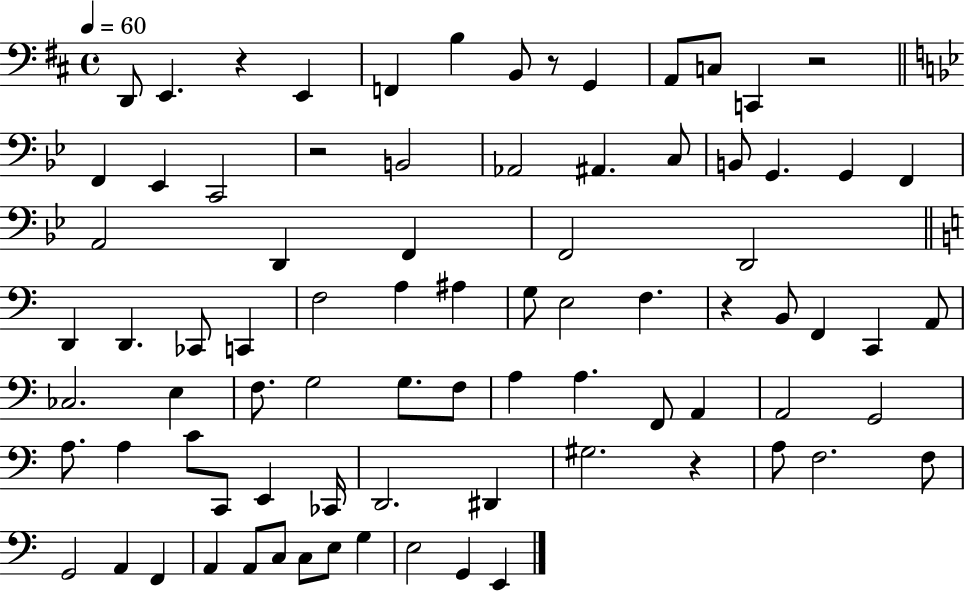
D2/e E2/q. R/q E2/q F2/q B3/q B2/e R/e G2/q A2/e C3/e C2/q R/h F2/q Eb2/q C2/h R/h B2/h Ab2/h A#2/q. C3/e B2/e G2/q. G2/q F2/q A2/h D2/q F2/q F2/h D2/h D2/q D2/q. Cb2/e C2/q F3/h A3/q A#3/q G3/e E3/h F3/q. R/q B2/e F2/q C2/q A2/e Cb3/h. E3/q F3/e. G3/h G3/e. F3/e A3/q A3/q. F2/e A2/q A2/h G2/h A3/e. A3/q C4/e C2/e E2/q Cb2/s D2/h. D#2/q G#3/h. R/q A3/e F3/h. F3/e G2/h A2/q F2/q A2/q A2/e C3/e C3/e E3/e G3/q E3/h G2/q E2/q